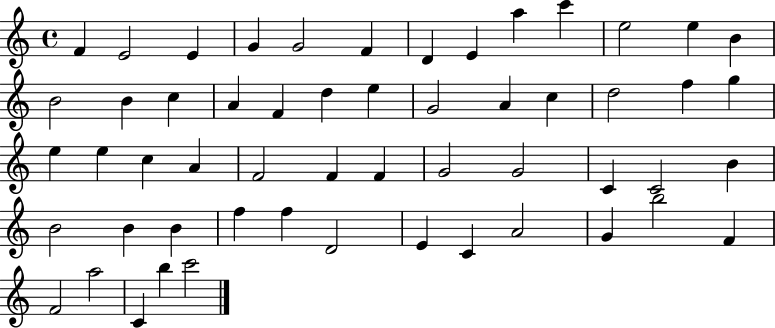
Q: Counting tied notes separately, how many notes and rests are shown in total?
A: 55